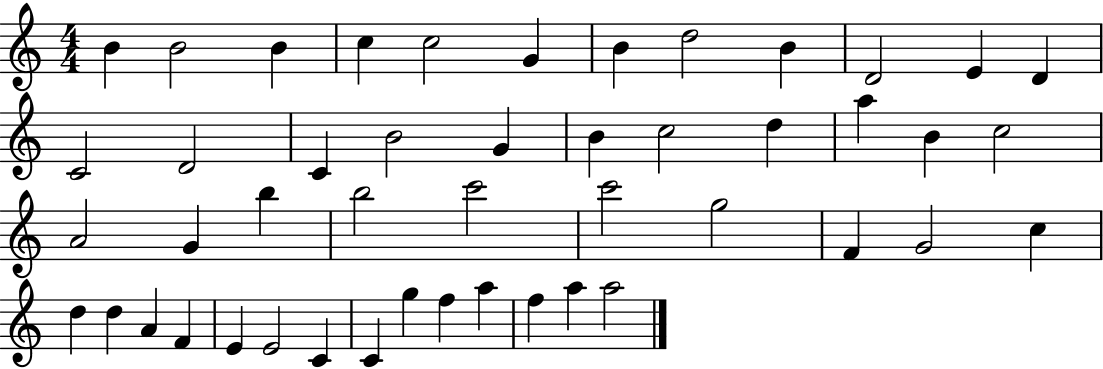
B4/q B4/h B4/q C5/q C5/h G4/q B4/q D5/h B4/q D4/h E4/q D4/q C4/h D4/h C4/q B4/h G4/q B4/q C5/h D5/q A5/q B4/q C5/h A4/h G4/q B5/q B5/h C6/h C6/h G5/h F4/q G4/h C5/q D5/q D5/q A4/q F4/q E4/q E4/h C4/q C4/q G5/q F5/q A5/q F5/q A5/q A5/h